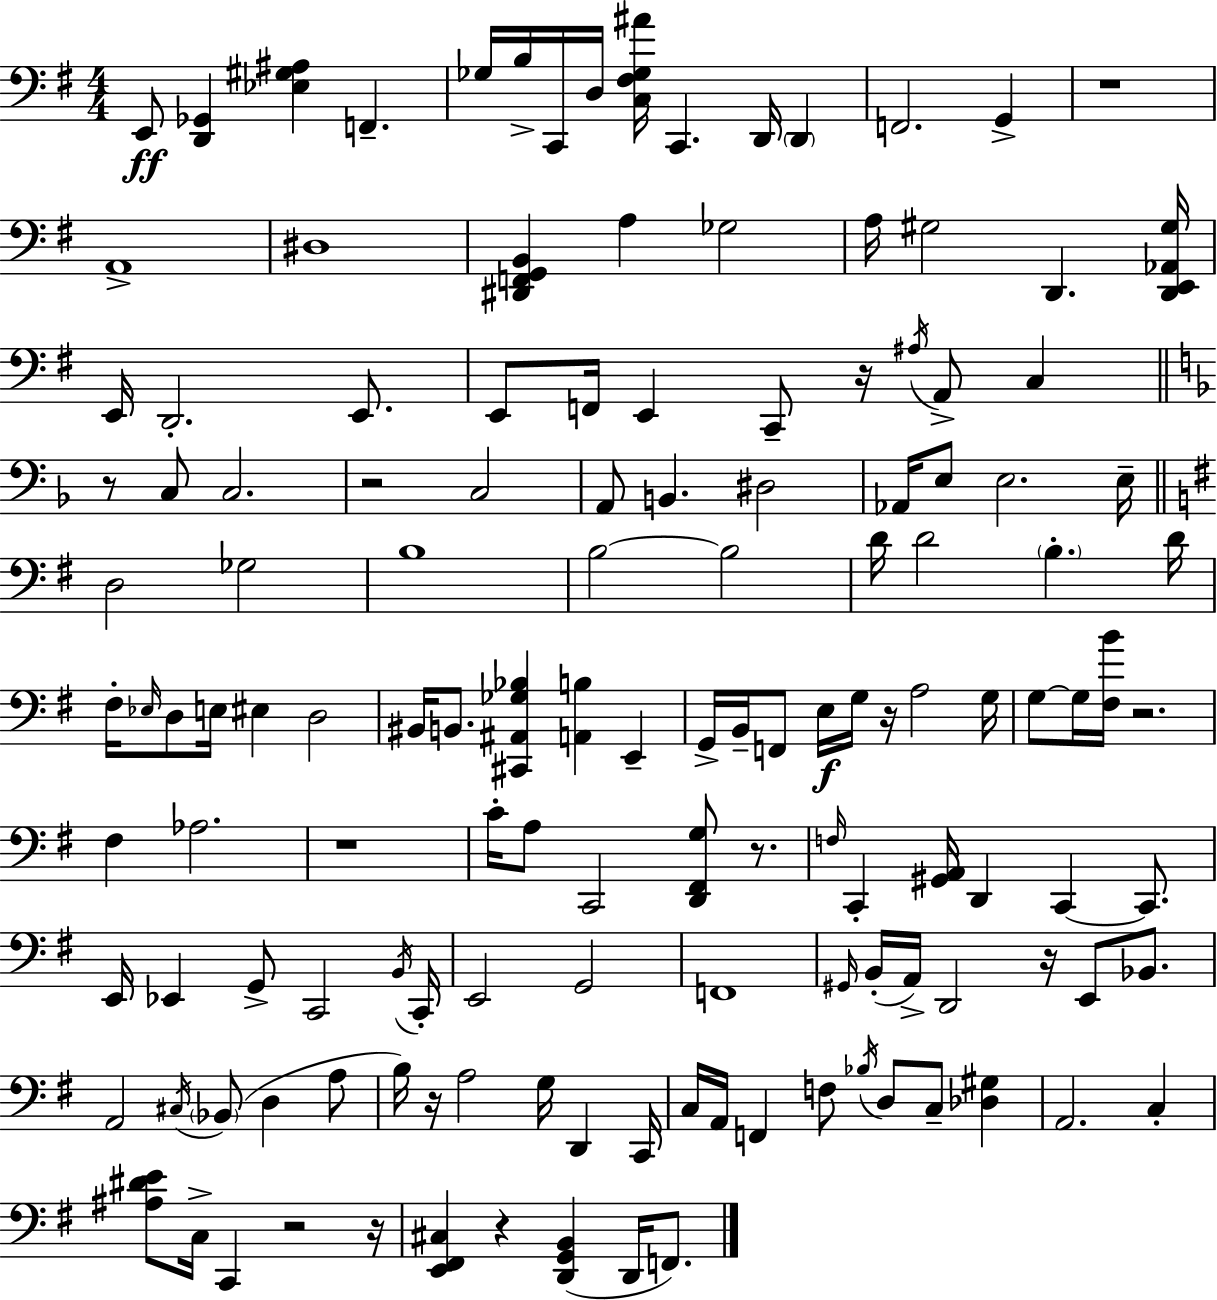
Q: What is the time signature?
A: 4/4